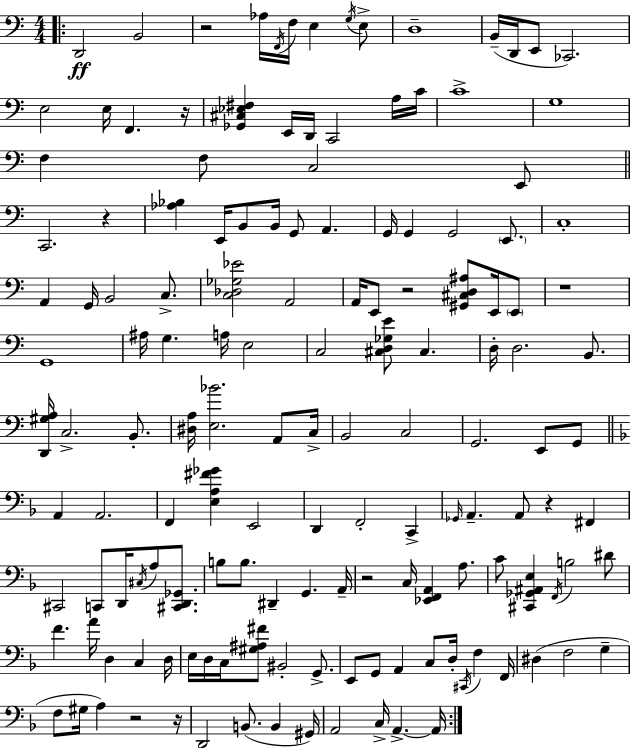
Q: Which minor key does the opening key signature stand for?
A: A minor